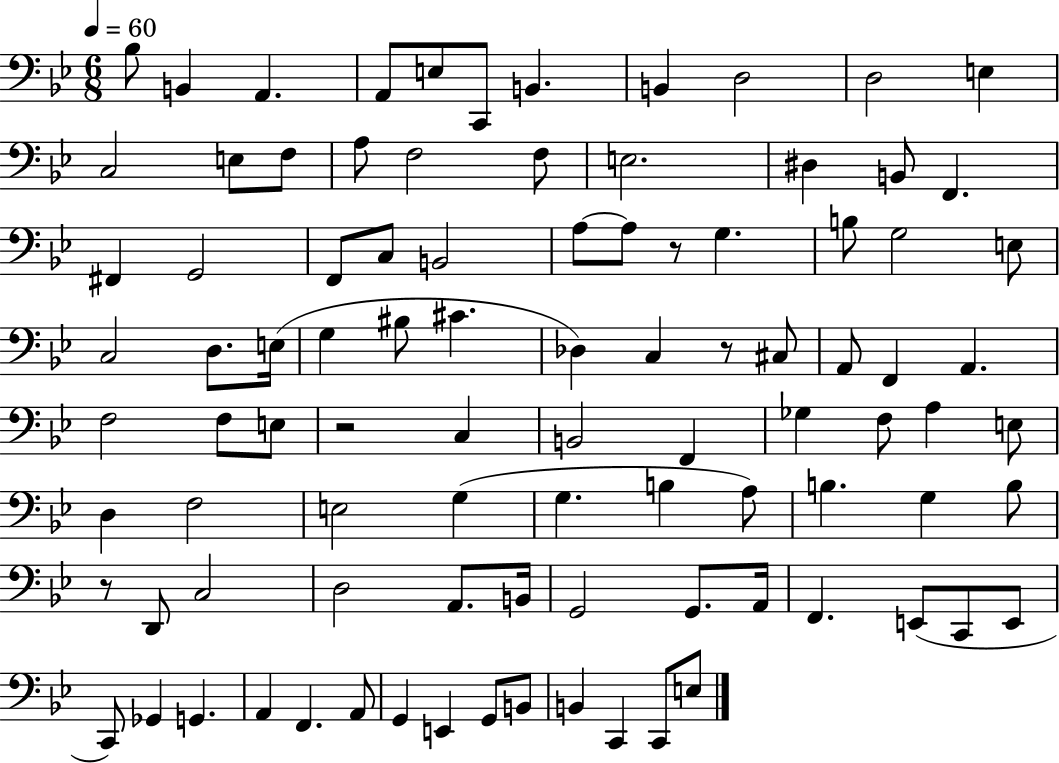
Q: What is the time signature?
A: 6/8